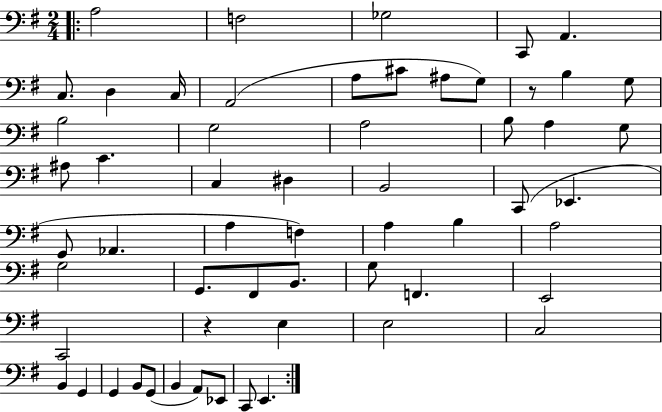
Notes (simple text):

A3/h F3/h Gb3/h C2/e A2/q. C3/e. D3/q C3/s A2/h A3/e C#4/e A#3/e G3/e R/e B3/q G3/e B3/h G3/h A3/h B3/e A3/q G3/e A#3/e C4/q. C3/q D#3/q B2/h C2/e Eb2/q. G2/e Ab2/q. A3/q F3/q A3/q B3/q A3/h G3/h G2/e. F#2/e B2/e. G3/e F2/q. E2/h C2/h R/q E3/q E3/h C3/h B2/q G2/q G2/q B2/e G2/e B2/q A2/e Eb2/e C2/e E2/q.